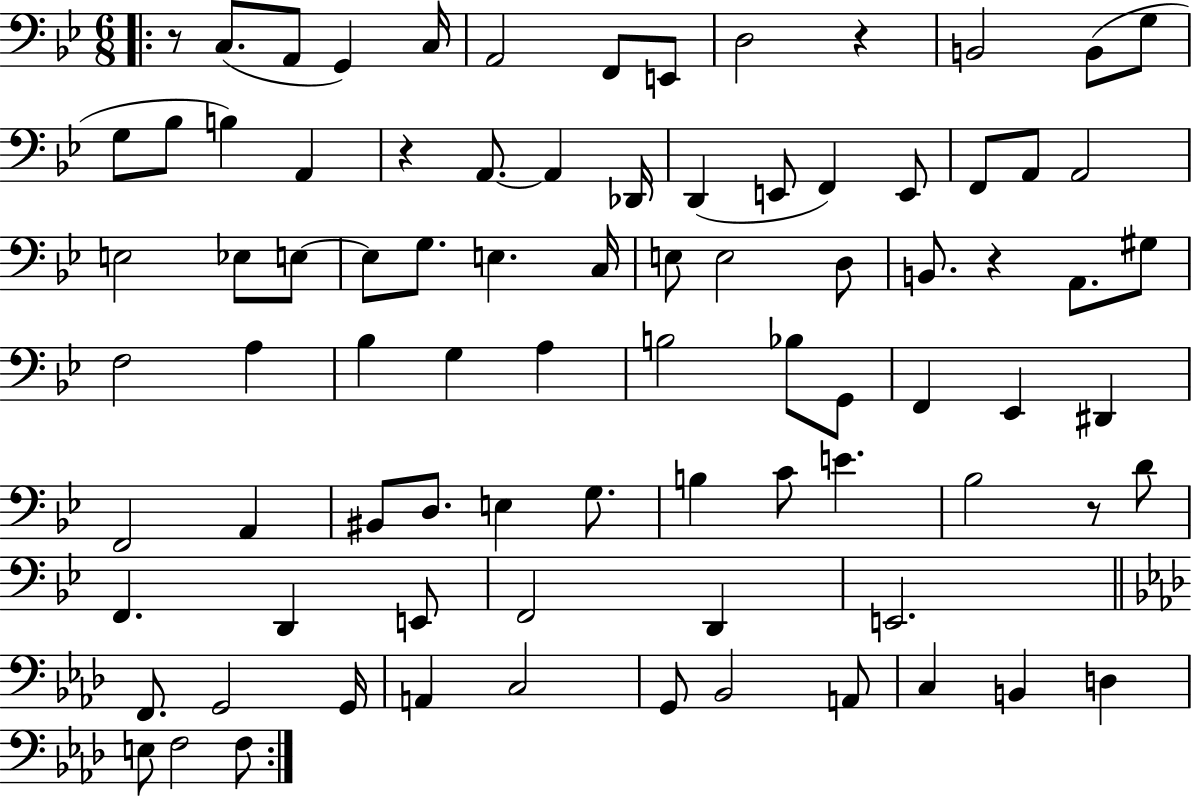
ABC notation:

X:1
T:
M:6/8
L:1/8
K:Bb clef=bass
|: z (C,3/2 A,, G,,2) C,/2 | A,,4 F,, =E,, | D,4 z2 | =B,,4 (=B,, G, |
G, B, =B,2) A,,2 | z2 A,,3/2- A,,2 _D,,/2 | (D,,2 =E,, F,,2) =E,, | F,, A,, A,,4 |
=E,4 _E, =E,- | =E, G,3/2 =E,3 C,/2 | =E, =E,4 D, | =B,,3/2 z2 A,,3/2 ^G, |
F,4 A,2 | B,2 G,2 A,2 | =B,4 _B, G,, | F,,2 E,,2 ^D,,2 |
F,,4 A,,2 | ^B,, D,3/2 =E,2 G,3/2 | =B,2 C =E3 | B,4 z D |
F,,3 D,,2 =E,, | F,,4 D,,2 | =E,,6 ||
K:Ab clef=bass
F,,3/2 G,,4 G,,/2 | =A,,2 C,4 | G,, B,,4 =A,, | C,2 =B,,2 =D,2 |
=E, F,4 F, :|